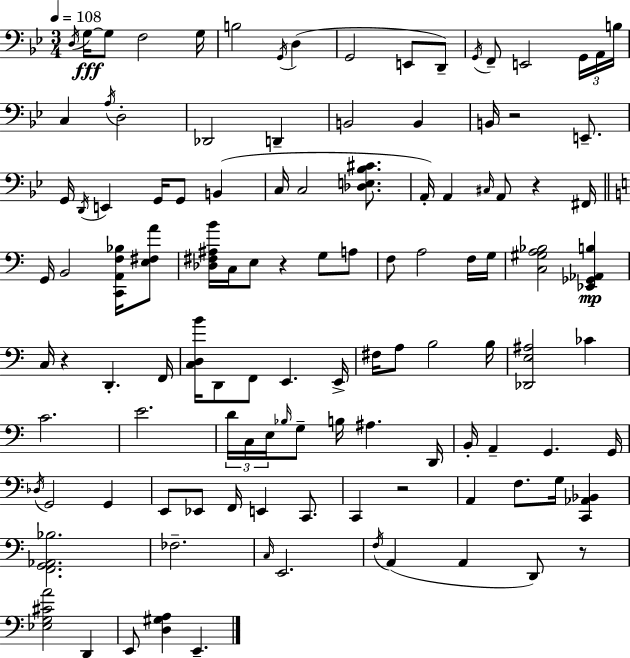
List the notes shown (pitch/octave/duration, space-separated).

{D3/s} G3/s G3/e F3/h G3/s B3/h {G2/s} D3/q G2/h E2/e D2/e {G2/s} F2/e E2/h 3(G2/s A2/s B3/s) C3/q {A3/s} D3/h Db2/h D2/q B2/h B2/q B2/s R/h E2/e. G2/s {D2/s} E2/q G2/s G2/e B2/q C3/s C3/h [Db3,E3,Bb3,C#4]/e. A2/s A2/q {C#3/s} A2/e R/q F#2/s G2/s B2/h [C2,A2,F3,Bb3]/s [E3,F#3,A4]/e [Db3,F#3,A#3,B4]/s C3/s E3/e R/q G3/e A3/e F3/e A3/h F3/s G3/s [C3,G#3,A3,Bb3]/h [Eb2,Gb2,Ab2,B3]/q C3/s R/q D2/q. F2/s [C3,D3,B4]/s D2/e F2/e E2/q. E2/s F#3/s A3/e B3/h B3/s [Db2,E3,A#3]/h Cb4/q C4/h. E4/h. 3(D4/s C3/s E3/s) {Bb3/s} G3/e B3/s A#3/q. D2/s B2/s A2/q G2/q. G2/s {Db3/s} G2/h G2/q E2/e Eb2/e F2/s E2/q C2/e. C2/q R/h A2/q F3/e. G3/s [C2,Ab2,Bb2]/q [F2,G2,Ab2,Bb3]/h. Fb3/h. {C3/s} E2/h. {F3/s} A2/q A2/q D2/e R/e [Eb3,G3,C#4,A4]/h D2/q E2/e [D3,G#3,A3]/q E2/q.